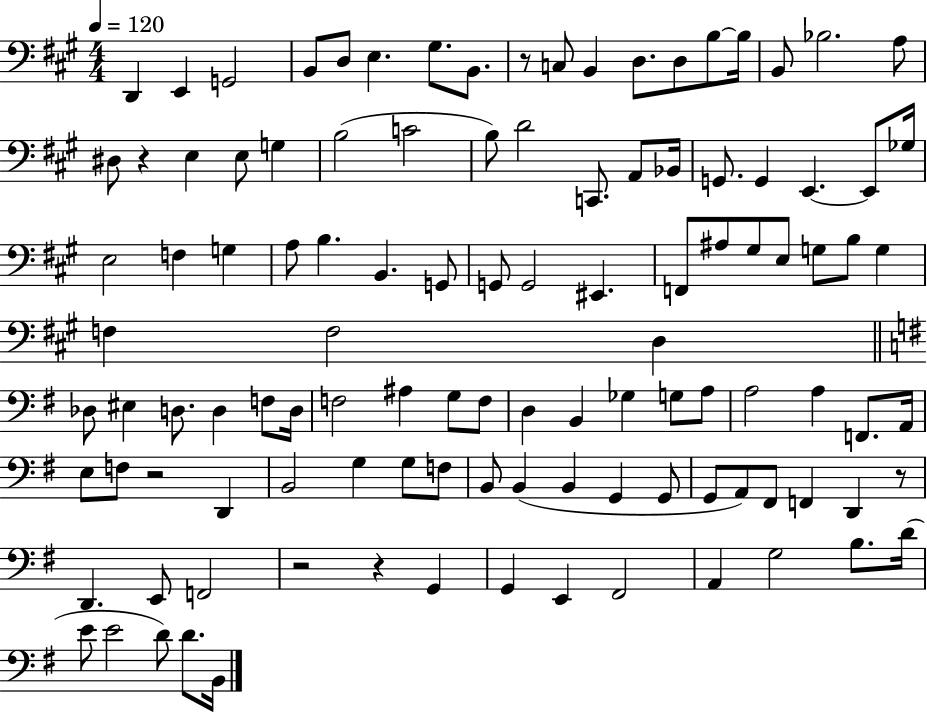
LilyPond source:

{
  \clef bass
  \numericTimeSignature
  \time 4/4
  \key a \major
  \tempo 4 = 120
  d,4 e,4 g,2 | b,8 d8 e4. gis8. b,8. | r8 c8 b,4 d8. d8 b8~ b16 | b,8 bes2. a8 | \break dis8 r4 e4 e8 g4 | b2( c'2 | b8) d'2 c,8. a,8 bes,16 | g,8. g,4 e,4.~ e,8 ges16 | \break e2 f4 g4 | a8 b4. b,4. g,8 | g,8 g,2 eis,4. | f,8 ais8 gis8 e8 g8 b8 g4 | \break f4 f2 d4 | \bar "||" \break \key e \minor des8 eis4 d8. d4 f8 d16 | f2 ais4 g8 f8 | d4 b,4 ges4 g8 a8 | a2 a4 f,8. a,16 | \break e8 f8 r2 d,4 | b,2 g4 g8 f8 | b,8 b,4( b,4 g,4 g,8 | g,8 a,8) fis,8 f,4 d,4 r8 | \break d,4. e,8 f,2 | r2 r4 g,4 | g,4 e,4 fis,2 | a,4 g2 b8. d'16( | \break e'8 e'2 d'8) d'8. b,16 | \bar "|."
}